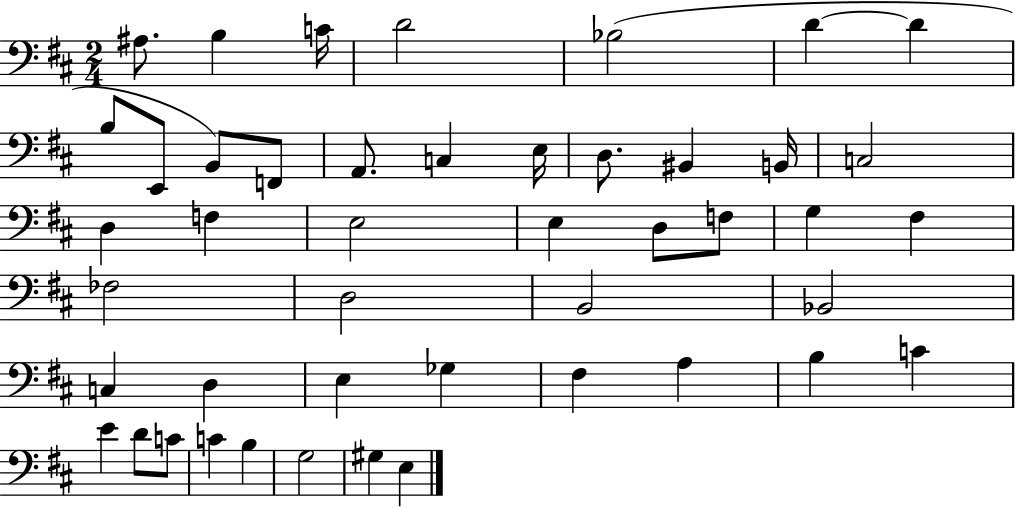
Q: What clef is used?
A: bass